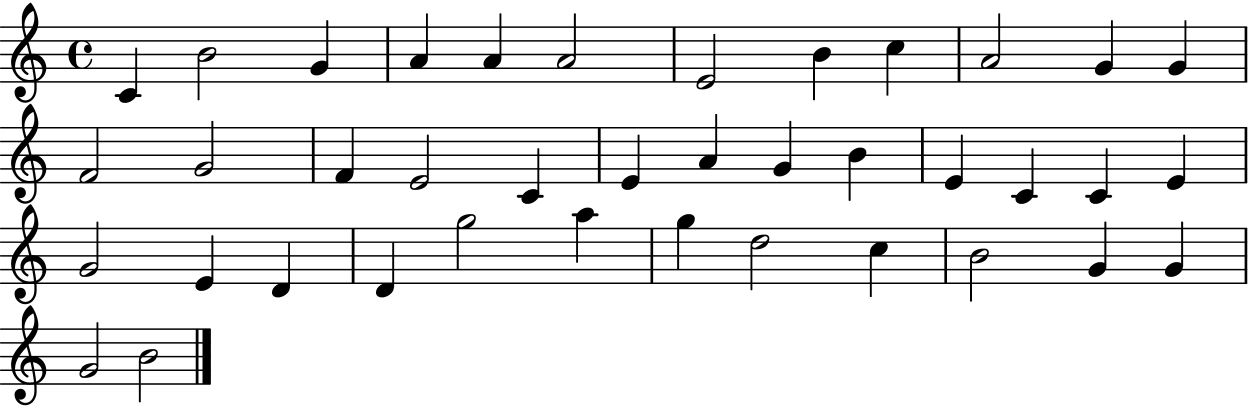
{
  \clef treble
  \time 4/4
  \defaultTimeSignature
  \key c \major
  c'4 b'2 g'4 | a'4 a'4 a'2 | e'2 b'4 c''4 | a'2 g'4 g'4 | \break f'2 g'2 | f'4 e'2 c'4 | e'4 a'4 g'4 b'4 | e'4 c'4 c'4 e'4 | \break g'2 e'4 d'4 | d'4 g''2 a''4 | g''4 d''2 c''4 | b'2 g'4 g'4 | \break g'2 b'2 | \bar "|."
}